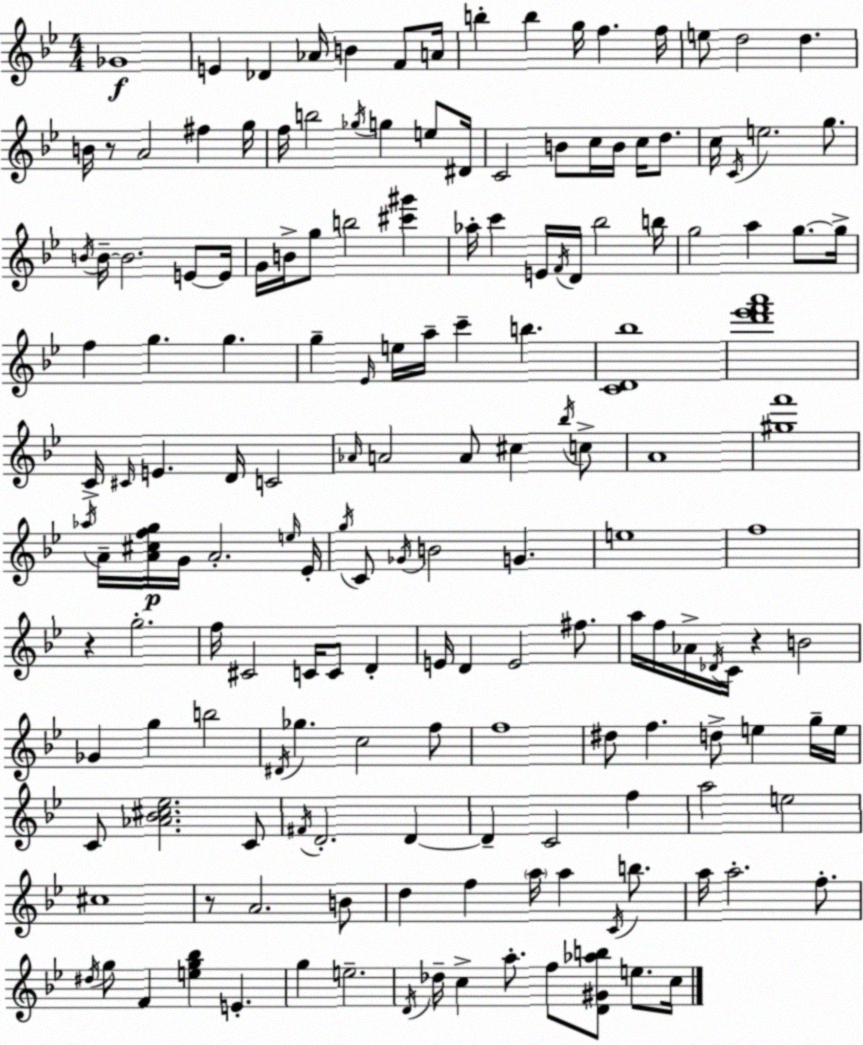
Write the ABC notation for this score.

X:1
T:
M:4/4
L:1/8
K:Bb
!f!_G8 | =E2 _D2 _A/2 =B2 F =A/2 | .=b2 =b2 g/2 f3 f/2 | =e d4 d3 |
=B/2 z A4 ^f2 g/2 | f/2 =b4 {/_g/2} =g2 =e ^D/2 | C4 =B c/2 =B/2 c/2 d3/2 | c/2 {/C/2} =e6 g3/2 |
{/=B/2} !tenuto!=B/2- =B6 =E- =E/2 | G/2 !accent!=B/2 g =b4 [^c'^g']2 | ._a/2 c'2 =E/2 {/F/2} D/2 b4 =b/2 | g4 a2 g3/2- !accent!g/2 |
f2 g3 g3 | !tenuto!g2 {E/2} =e/2 !tenuto!a/2 !tenuto!c'2 =b3 | [CDb]8 | [d'e'f'a']8 |
!accent!C/2 {^C/2} =E3 D/2 =C4 | {_A/2} =A4 =A ^c2 {/b/2} !accent!=c | A8 | [^gf']8 |
{/_a/2} !tenuto!=A/2 !p![=A^cfg]/2 G/2 .=A6 {=e/2} ._E/2 | {/g/2} C {/_G/2} =B4 =G3 | =e8 | f8 |
z2 .g6 | f/2 ^C4 =C/2 =C .D2 | =E/2 D2 =E4 ^f3/2 | a/2 f/2 !accent!_A/2 {/_D/2} C/2 z2 =B4 |
_G2 =g2 =b4 | {/^D/2} _g3 c4 f | f8 | ^d f3 !accent!=d =e2 !tenuto!g/2 =e/2 |
C [_AB^ce]6 =C | {/^F/2} .D6 D2- | !tenuto!D2 C4 f2 | a4 =e4 |
^c8 | z A6 =B | d2 f2 a/2 a2 {/C/2} =b3/2 | a/2 .a6 .f3/2 |
{/^d/2} g F2 [=egb]2 .=E3 | g2 !tenuto!=e6 | {/D/2} !tenuto!_d/2 !accent!c2 .a3/2 f [=D^G_a=b] =e3/2 c/2 |]